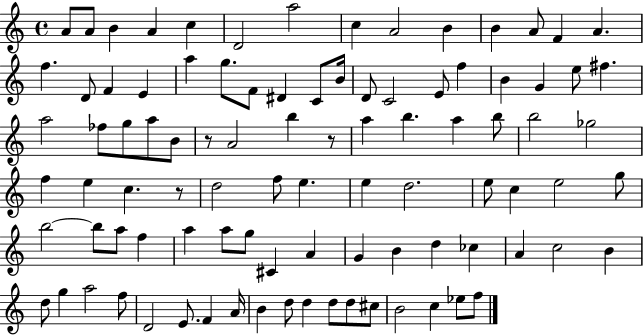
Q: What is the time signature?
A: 4/4